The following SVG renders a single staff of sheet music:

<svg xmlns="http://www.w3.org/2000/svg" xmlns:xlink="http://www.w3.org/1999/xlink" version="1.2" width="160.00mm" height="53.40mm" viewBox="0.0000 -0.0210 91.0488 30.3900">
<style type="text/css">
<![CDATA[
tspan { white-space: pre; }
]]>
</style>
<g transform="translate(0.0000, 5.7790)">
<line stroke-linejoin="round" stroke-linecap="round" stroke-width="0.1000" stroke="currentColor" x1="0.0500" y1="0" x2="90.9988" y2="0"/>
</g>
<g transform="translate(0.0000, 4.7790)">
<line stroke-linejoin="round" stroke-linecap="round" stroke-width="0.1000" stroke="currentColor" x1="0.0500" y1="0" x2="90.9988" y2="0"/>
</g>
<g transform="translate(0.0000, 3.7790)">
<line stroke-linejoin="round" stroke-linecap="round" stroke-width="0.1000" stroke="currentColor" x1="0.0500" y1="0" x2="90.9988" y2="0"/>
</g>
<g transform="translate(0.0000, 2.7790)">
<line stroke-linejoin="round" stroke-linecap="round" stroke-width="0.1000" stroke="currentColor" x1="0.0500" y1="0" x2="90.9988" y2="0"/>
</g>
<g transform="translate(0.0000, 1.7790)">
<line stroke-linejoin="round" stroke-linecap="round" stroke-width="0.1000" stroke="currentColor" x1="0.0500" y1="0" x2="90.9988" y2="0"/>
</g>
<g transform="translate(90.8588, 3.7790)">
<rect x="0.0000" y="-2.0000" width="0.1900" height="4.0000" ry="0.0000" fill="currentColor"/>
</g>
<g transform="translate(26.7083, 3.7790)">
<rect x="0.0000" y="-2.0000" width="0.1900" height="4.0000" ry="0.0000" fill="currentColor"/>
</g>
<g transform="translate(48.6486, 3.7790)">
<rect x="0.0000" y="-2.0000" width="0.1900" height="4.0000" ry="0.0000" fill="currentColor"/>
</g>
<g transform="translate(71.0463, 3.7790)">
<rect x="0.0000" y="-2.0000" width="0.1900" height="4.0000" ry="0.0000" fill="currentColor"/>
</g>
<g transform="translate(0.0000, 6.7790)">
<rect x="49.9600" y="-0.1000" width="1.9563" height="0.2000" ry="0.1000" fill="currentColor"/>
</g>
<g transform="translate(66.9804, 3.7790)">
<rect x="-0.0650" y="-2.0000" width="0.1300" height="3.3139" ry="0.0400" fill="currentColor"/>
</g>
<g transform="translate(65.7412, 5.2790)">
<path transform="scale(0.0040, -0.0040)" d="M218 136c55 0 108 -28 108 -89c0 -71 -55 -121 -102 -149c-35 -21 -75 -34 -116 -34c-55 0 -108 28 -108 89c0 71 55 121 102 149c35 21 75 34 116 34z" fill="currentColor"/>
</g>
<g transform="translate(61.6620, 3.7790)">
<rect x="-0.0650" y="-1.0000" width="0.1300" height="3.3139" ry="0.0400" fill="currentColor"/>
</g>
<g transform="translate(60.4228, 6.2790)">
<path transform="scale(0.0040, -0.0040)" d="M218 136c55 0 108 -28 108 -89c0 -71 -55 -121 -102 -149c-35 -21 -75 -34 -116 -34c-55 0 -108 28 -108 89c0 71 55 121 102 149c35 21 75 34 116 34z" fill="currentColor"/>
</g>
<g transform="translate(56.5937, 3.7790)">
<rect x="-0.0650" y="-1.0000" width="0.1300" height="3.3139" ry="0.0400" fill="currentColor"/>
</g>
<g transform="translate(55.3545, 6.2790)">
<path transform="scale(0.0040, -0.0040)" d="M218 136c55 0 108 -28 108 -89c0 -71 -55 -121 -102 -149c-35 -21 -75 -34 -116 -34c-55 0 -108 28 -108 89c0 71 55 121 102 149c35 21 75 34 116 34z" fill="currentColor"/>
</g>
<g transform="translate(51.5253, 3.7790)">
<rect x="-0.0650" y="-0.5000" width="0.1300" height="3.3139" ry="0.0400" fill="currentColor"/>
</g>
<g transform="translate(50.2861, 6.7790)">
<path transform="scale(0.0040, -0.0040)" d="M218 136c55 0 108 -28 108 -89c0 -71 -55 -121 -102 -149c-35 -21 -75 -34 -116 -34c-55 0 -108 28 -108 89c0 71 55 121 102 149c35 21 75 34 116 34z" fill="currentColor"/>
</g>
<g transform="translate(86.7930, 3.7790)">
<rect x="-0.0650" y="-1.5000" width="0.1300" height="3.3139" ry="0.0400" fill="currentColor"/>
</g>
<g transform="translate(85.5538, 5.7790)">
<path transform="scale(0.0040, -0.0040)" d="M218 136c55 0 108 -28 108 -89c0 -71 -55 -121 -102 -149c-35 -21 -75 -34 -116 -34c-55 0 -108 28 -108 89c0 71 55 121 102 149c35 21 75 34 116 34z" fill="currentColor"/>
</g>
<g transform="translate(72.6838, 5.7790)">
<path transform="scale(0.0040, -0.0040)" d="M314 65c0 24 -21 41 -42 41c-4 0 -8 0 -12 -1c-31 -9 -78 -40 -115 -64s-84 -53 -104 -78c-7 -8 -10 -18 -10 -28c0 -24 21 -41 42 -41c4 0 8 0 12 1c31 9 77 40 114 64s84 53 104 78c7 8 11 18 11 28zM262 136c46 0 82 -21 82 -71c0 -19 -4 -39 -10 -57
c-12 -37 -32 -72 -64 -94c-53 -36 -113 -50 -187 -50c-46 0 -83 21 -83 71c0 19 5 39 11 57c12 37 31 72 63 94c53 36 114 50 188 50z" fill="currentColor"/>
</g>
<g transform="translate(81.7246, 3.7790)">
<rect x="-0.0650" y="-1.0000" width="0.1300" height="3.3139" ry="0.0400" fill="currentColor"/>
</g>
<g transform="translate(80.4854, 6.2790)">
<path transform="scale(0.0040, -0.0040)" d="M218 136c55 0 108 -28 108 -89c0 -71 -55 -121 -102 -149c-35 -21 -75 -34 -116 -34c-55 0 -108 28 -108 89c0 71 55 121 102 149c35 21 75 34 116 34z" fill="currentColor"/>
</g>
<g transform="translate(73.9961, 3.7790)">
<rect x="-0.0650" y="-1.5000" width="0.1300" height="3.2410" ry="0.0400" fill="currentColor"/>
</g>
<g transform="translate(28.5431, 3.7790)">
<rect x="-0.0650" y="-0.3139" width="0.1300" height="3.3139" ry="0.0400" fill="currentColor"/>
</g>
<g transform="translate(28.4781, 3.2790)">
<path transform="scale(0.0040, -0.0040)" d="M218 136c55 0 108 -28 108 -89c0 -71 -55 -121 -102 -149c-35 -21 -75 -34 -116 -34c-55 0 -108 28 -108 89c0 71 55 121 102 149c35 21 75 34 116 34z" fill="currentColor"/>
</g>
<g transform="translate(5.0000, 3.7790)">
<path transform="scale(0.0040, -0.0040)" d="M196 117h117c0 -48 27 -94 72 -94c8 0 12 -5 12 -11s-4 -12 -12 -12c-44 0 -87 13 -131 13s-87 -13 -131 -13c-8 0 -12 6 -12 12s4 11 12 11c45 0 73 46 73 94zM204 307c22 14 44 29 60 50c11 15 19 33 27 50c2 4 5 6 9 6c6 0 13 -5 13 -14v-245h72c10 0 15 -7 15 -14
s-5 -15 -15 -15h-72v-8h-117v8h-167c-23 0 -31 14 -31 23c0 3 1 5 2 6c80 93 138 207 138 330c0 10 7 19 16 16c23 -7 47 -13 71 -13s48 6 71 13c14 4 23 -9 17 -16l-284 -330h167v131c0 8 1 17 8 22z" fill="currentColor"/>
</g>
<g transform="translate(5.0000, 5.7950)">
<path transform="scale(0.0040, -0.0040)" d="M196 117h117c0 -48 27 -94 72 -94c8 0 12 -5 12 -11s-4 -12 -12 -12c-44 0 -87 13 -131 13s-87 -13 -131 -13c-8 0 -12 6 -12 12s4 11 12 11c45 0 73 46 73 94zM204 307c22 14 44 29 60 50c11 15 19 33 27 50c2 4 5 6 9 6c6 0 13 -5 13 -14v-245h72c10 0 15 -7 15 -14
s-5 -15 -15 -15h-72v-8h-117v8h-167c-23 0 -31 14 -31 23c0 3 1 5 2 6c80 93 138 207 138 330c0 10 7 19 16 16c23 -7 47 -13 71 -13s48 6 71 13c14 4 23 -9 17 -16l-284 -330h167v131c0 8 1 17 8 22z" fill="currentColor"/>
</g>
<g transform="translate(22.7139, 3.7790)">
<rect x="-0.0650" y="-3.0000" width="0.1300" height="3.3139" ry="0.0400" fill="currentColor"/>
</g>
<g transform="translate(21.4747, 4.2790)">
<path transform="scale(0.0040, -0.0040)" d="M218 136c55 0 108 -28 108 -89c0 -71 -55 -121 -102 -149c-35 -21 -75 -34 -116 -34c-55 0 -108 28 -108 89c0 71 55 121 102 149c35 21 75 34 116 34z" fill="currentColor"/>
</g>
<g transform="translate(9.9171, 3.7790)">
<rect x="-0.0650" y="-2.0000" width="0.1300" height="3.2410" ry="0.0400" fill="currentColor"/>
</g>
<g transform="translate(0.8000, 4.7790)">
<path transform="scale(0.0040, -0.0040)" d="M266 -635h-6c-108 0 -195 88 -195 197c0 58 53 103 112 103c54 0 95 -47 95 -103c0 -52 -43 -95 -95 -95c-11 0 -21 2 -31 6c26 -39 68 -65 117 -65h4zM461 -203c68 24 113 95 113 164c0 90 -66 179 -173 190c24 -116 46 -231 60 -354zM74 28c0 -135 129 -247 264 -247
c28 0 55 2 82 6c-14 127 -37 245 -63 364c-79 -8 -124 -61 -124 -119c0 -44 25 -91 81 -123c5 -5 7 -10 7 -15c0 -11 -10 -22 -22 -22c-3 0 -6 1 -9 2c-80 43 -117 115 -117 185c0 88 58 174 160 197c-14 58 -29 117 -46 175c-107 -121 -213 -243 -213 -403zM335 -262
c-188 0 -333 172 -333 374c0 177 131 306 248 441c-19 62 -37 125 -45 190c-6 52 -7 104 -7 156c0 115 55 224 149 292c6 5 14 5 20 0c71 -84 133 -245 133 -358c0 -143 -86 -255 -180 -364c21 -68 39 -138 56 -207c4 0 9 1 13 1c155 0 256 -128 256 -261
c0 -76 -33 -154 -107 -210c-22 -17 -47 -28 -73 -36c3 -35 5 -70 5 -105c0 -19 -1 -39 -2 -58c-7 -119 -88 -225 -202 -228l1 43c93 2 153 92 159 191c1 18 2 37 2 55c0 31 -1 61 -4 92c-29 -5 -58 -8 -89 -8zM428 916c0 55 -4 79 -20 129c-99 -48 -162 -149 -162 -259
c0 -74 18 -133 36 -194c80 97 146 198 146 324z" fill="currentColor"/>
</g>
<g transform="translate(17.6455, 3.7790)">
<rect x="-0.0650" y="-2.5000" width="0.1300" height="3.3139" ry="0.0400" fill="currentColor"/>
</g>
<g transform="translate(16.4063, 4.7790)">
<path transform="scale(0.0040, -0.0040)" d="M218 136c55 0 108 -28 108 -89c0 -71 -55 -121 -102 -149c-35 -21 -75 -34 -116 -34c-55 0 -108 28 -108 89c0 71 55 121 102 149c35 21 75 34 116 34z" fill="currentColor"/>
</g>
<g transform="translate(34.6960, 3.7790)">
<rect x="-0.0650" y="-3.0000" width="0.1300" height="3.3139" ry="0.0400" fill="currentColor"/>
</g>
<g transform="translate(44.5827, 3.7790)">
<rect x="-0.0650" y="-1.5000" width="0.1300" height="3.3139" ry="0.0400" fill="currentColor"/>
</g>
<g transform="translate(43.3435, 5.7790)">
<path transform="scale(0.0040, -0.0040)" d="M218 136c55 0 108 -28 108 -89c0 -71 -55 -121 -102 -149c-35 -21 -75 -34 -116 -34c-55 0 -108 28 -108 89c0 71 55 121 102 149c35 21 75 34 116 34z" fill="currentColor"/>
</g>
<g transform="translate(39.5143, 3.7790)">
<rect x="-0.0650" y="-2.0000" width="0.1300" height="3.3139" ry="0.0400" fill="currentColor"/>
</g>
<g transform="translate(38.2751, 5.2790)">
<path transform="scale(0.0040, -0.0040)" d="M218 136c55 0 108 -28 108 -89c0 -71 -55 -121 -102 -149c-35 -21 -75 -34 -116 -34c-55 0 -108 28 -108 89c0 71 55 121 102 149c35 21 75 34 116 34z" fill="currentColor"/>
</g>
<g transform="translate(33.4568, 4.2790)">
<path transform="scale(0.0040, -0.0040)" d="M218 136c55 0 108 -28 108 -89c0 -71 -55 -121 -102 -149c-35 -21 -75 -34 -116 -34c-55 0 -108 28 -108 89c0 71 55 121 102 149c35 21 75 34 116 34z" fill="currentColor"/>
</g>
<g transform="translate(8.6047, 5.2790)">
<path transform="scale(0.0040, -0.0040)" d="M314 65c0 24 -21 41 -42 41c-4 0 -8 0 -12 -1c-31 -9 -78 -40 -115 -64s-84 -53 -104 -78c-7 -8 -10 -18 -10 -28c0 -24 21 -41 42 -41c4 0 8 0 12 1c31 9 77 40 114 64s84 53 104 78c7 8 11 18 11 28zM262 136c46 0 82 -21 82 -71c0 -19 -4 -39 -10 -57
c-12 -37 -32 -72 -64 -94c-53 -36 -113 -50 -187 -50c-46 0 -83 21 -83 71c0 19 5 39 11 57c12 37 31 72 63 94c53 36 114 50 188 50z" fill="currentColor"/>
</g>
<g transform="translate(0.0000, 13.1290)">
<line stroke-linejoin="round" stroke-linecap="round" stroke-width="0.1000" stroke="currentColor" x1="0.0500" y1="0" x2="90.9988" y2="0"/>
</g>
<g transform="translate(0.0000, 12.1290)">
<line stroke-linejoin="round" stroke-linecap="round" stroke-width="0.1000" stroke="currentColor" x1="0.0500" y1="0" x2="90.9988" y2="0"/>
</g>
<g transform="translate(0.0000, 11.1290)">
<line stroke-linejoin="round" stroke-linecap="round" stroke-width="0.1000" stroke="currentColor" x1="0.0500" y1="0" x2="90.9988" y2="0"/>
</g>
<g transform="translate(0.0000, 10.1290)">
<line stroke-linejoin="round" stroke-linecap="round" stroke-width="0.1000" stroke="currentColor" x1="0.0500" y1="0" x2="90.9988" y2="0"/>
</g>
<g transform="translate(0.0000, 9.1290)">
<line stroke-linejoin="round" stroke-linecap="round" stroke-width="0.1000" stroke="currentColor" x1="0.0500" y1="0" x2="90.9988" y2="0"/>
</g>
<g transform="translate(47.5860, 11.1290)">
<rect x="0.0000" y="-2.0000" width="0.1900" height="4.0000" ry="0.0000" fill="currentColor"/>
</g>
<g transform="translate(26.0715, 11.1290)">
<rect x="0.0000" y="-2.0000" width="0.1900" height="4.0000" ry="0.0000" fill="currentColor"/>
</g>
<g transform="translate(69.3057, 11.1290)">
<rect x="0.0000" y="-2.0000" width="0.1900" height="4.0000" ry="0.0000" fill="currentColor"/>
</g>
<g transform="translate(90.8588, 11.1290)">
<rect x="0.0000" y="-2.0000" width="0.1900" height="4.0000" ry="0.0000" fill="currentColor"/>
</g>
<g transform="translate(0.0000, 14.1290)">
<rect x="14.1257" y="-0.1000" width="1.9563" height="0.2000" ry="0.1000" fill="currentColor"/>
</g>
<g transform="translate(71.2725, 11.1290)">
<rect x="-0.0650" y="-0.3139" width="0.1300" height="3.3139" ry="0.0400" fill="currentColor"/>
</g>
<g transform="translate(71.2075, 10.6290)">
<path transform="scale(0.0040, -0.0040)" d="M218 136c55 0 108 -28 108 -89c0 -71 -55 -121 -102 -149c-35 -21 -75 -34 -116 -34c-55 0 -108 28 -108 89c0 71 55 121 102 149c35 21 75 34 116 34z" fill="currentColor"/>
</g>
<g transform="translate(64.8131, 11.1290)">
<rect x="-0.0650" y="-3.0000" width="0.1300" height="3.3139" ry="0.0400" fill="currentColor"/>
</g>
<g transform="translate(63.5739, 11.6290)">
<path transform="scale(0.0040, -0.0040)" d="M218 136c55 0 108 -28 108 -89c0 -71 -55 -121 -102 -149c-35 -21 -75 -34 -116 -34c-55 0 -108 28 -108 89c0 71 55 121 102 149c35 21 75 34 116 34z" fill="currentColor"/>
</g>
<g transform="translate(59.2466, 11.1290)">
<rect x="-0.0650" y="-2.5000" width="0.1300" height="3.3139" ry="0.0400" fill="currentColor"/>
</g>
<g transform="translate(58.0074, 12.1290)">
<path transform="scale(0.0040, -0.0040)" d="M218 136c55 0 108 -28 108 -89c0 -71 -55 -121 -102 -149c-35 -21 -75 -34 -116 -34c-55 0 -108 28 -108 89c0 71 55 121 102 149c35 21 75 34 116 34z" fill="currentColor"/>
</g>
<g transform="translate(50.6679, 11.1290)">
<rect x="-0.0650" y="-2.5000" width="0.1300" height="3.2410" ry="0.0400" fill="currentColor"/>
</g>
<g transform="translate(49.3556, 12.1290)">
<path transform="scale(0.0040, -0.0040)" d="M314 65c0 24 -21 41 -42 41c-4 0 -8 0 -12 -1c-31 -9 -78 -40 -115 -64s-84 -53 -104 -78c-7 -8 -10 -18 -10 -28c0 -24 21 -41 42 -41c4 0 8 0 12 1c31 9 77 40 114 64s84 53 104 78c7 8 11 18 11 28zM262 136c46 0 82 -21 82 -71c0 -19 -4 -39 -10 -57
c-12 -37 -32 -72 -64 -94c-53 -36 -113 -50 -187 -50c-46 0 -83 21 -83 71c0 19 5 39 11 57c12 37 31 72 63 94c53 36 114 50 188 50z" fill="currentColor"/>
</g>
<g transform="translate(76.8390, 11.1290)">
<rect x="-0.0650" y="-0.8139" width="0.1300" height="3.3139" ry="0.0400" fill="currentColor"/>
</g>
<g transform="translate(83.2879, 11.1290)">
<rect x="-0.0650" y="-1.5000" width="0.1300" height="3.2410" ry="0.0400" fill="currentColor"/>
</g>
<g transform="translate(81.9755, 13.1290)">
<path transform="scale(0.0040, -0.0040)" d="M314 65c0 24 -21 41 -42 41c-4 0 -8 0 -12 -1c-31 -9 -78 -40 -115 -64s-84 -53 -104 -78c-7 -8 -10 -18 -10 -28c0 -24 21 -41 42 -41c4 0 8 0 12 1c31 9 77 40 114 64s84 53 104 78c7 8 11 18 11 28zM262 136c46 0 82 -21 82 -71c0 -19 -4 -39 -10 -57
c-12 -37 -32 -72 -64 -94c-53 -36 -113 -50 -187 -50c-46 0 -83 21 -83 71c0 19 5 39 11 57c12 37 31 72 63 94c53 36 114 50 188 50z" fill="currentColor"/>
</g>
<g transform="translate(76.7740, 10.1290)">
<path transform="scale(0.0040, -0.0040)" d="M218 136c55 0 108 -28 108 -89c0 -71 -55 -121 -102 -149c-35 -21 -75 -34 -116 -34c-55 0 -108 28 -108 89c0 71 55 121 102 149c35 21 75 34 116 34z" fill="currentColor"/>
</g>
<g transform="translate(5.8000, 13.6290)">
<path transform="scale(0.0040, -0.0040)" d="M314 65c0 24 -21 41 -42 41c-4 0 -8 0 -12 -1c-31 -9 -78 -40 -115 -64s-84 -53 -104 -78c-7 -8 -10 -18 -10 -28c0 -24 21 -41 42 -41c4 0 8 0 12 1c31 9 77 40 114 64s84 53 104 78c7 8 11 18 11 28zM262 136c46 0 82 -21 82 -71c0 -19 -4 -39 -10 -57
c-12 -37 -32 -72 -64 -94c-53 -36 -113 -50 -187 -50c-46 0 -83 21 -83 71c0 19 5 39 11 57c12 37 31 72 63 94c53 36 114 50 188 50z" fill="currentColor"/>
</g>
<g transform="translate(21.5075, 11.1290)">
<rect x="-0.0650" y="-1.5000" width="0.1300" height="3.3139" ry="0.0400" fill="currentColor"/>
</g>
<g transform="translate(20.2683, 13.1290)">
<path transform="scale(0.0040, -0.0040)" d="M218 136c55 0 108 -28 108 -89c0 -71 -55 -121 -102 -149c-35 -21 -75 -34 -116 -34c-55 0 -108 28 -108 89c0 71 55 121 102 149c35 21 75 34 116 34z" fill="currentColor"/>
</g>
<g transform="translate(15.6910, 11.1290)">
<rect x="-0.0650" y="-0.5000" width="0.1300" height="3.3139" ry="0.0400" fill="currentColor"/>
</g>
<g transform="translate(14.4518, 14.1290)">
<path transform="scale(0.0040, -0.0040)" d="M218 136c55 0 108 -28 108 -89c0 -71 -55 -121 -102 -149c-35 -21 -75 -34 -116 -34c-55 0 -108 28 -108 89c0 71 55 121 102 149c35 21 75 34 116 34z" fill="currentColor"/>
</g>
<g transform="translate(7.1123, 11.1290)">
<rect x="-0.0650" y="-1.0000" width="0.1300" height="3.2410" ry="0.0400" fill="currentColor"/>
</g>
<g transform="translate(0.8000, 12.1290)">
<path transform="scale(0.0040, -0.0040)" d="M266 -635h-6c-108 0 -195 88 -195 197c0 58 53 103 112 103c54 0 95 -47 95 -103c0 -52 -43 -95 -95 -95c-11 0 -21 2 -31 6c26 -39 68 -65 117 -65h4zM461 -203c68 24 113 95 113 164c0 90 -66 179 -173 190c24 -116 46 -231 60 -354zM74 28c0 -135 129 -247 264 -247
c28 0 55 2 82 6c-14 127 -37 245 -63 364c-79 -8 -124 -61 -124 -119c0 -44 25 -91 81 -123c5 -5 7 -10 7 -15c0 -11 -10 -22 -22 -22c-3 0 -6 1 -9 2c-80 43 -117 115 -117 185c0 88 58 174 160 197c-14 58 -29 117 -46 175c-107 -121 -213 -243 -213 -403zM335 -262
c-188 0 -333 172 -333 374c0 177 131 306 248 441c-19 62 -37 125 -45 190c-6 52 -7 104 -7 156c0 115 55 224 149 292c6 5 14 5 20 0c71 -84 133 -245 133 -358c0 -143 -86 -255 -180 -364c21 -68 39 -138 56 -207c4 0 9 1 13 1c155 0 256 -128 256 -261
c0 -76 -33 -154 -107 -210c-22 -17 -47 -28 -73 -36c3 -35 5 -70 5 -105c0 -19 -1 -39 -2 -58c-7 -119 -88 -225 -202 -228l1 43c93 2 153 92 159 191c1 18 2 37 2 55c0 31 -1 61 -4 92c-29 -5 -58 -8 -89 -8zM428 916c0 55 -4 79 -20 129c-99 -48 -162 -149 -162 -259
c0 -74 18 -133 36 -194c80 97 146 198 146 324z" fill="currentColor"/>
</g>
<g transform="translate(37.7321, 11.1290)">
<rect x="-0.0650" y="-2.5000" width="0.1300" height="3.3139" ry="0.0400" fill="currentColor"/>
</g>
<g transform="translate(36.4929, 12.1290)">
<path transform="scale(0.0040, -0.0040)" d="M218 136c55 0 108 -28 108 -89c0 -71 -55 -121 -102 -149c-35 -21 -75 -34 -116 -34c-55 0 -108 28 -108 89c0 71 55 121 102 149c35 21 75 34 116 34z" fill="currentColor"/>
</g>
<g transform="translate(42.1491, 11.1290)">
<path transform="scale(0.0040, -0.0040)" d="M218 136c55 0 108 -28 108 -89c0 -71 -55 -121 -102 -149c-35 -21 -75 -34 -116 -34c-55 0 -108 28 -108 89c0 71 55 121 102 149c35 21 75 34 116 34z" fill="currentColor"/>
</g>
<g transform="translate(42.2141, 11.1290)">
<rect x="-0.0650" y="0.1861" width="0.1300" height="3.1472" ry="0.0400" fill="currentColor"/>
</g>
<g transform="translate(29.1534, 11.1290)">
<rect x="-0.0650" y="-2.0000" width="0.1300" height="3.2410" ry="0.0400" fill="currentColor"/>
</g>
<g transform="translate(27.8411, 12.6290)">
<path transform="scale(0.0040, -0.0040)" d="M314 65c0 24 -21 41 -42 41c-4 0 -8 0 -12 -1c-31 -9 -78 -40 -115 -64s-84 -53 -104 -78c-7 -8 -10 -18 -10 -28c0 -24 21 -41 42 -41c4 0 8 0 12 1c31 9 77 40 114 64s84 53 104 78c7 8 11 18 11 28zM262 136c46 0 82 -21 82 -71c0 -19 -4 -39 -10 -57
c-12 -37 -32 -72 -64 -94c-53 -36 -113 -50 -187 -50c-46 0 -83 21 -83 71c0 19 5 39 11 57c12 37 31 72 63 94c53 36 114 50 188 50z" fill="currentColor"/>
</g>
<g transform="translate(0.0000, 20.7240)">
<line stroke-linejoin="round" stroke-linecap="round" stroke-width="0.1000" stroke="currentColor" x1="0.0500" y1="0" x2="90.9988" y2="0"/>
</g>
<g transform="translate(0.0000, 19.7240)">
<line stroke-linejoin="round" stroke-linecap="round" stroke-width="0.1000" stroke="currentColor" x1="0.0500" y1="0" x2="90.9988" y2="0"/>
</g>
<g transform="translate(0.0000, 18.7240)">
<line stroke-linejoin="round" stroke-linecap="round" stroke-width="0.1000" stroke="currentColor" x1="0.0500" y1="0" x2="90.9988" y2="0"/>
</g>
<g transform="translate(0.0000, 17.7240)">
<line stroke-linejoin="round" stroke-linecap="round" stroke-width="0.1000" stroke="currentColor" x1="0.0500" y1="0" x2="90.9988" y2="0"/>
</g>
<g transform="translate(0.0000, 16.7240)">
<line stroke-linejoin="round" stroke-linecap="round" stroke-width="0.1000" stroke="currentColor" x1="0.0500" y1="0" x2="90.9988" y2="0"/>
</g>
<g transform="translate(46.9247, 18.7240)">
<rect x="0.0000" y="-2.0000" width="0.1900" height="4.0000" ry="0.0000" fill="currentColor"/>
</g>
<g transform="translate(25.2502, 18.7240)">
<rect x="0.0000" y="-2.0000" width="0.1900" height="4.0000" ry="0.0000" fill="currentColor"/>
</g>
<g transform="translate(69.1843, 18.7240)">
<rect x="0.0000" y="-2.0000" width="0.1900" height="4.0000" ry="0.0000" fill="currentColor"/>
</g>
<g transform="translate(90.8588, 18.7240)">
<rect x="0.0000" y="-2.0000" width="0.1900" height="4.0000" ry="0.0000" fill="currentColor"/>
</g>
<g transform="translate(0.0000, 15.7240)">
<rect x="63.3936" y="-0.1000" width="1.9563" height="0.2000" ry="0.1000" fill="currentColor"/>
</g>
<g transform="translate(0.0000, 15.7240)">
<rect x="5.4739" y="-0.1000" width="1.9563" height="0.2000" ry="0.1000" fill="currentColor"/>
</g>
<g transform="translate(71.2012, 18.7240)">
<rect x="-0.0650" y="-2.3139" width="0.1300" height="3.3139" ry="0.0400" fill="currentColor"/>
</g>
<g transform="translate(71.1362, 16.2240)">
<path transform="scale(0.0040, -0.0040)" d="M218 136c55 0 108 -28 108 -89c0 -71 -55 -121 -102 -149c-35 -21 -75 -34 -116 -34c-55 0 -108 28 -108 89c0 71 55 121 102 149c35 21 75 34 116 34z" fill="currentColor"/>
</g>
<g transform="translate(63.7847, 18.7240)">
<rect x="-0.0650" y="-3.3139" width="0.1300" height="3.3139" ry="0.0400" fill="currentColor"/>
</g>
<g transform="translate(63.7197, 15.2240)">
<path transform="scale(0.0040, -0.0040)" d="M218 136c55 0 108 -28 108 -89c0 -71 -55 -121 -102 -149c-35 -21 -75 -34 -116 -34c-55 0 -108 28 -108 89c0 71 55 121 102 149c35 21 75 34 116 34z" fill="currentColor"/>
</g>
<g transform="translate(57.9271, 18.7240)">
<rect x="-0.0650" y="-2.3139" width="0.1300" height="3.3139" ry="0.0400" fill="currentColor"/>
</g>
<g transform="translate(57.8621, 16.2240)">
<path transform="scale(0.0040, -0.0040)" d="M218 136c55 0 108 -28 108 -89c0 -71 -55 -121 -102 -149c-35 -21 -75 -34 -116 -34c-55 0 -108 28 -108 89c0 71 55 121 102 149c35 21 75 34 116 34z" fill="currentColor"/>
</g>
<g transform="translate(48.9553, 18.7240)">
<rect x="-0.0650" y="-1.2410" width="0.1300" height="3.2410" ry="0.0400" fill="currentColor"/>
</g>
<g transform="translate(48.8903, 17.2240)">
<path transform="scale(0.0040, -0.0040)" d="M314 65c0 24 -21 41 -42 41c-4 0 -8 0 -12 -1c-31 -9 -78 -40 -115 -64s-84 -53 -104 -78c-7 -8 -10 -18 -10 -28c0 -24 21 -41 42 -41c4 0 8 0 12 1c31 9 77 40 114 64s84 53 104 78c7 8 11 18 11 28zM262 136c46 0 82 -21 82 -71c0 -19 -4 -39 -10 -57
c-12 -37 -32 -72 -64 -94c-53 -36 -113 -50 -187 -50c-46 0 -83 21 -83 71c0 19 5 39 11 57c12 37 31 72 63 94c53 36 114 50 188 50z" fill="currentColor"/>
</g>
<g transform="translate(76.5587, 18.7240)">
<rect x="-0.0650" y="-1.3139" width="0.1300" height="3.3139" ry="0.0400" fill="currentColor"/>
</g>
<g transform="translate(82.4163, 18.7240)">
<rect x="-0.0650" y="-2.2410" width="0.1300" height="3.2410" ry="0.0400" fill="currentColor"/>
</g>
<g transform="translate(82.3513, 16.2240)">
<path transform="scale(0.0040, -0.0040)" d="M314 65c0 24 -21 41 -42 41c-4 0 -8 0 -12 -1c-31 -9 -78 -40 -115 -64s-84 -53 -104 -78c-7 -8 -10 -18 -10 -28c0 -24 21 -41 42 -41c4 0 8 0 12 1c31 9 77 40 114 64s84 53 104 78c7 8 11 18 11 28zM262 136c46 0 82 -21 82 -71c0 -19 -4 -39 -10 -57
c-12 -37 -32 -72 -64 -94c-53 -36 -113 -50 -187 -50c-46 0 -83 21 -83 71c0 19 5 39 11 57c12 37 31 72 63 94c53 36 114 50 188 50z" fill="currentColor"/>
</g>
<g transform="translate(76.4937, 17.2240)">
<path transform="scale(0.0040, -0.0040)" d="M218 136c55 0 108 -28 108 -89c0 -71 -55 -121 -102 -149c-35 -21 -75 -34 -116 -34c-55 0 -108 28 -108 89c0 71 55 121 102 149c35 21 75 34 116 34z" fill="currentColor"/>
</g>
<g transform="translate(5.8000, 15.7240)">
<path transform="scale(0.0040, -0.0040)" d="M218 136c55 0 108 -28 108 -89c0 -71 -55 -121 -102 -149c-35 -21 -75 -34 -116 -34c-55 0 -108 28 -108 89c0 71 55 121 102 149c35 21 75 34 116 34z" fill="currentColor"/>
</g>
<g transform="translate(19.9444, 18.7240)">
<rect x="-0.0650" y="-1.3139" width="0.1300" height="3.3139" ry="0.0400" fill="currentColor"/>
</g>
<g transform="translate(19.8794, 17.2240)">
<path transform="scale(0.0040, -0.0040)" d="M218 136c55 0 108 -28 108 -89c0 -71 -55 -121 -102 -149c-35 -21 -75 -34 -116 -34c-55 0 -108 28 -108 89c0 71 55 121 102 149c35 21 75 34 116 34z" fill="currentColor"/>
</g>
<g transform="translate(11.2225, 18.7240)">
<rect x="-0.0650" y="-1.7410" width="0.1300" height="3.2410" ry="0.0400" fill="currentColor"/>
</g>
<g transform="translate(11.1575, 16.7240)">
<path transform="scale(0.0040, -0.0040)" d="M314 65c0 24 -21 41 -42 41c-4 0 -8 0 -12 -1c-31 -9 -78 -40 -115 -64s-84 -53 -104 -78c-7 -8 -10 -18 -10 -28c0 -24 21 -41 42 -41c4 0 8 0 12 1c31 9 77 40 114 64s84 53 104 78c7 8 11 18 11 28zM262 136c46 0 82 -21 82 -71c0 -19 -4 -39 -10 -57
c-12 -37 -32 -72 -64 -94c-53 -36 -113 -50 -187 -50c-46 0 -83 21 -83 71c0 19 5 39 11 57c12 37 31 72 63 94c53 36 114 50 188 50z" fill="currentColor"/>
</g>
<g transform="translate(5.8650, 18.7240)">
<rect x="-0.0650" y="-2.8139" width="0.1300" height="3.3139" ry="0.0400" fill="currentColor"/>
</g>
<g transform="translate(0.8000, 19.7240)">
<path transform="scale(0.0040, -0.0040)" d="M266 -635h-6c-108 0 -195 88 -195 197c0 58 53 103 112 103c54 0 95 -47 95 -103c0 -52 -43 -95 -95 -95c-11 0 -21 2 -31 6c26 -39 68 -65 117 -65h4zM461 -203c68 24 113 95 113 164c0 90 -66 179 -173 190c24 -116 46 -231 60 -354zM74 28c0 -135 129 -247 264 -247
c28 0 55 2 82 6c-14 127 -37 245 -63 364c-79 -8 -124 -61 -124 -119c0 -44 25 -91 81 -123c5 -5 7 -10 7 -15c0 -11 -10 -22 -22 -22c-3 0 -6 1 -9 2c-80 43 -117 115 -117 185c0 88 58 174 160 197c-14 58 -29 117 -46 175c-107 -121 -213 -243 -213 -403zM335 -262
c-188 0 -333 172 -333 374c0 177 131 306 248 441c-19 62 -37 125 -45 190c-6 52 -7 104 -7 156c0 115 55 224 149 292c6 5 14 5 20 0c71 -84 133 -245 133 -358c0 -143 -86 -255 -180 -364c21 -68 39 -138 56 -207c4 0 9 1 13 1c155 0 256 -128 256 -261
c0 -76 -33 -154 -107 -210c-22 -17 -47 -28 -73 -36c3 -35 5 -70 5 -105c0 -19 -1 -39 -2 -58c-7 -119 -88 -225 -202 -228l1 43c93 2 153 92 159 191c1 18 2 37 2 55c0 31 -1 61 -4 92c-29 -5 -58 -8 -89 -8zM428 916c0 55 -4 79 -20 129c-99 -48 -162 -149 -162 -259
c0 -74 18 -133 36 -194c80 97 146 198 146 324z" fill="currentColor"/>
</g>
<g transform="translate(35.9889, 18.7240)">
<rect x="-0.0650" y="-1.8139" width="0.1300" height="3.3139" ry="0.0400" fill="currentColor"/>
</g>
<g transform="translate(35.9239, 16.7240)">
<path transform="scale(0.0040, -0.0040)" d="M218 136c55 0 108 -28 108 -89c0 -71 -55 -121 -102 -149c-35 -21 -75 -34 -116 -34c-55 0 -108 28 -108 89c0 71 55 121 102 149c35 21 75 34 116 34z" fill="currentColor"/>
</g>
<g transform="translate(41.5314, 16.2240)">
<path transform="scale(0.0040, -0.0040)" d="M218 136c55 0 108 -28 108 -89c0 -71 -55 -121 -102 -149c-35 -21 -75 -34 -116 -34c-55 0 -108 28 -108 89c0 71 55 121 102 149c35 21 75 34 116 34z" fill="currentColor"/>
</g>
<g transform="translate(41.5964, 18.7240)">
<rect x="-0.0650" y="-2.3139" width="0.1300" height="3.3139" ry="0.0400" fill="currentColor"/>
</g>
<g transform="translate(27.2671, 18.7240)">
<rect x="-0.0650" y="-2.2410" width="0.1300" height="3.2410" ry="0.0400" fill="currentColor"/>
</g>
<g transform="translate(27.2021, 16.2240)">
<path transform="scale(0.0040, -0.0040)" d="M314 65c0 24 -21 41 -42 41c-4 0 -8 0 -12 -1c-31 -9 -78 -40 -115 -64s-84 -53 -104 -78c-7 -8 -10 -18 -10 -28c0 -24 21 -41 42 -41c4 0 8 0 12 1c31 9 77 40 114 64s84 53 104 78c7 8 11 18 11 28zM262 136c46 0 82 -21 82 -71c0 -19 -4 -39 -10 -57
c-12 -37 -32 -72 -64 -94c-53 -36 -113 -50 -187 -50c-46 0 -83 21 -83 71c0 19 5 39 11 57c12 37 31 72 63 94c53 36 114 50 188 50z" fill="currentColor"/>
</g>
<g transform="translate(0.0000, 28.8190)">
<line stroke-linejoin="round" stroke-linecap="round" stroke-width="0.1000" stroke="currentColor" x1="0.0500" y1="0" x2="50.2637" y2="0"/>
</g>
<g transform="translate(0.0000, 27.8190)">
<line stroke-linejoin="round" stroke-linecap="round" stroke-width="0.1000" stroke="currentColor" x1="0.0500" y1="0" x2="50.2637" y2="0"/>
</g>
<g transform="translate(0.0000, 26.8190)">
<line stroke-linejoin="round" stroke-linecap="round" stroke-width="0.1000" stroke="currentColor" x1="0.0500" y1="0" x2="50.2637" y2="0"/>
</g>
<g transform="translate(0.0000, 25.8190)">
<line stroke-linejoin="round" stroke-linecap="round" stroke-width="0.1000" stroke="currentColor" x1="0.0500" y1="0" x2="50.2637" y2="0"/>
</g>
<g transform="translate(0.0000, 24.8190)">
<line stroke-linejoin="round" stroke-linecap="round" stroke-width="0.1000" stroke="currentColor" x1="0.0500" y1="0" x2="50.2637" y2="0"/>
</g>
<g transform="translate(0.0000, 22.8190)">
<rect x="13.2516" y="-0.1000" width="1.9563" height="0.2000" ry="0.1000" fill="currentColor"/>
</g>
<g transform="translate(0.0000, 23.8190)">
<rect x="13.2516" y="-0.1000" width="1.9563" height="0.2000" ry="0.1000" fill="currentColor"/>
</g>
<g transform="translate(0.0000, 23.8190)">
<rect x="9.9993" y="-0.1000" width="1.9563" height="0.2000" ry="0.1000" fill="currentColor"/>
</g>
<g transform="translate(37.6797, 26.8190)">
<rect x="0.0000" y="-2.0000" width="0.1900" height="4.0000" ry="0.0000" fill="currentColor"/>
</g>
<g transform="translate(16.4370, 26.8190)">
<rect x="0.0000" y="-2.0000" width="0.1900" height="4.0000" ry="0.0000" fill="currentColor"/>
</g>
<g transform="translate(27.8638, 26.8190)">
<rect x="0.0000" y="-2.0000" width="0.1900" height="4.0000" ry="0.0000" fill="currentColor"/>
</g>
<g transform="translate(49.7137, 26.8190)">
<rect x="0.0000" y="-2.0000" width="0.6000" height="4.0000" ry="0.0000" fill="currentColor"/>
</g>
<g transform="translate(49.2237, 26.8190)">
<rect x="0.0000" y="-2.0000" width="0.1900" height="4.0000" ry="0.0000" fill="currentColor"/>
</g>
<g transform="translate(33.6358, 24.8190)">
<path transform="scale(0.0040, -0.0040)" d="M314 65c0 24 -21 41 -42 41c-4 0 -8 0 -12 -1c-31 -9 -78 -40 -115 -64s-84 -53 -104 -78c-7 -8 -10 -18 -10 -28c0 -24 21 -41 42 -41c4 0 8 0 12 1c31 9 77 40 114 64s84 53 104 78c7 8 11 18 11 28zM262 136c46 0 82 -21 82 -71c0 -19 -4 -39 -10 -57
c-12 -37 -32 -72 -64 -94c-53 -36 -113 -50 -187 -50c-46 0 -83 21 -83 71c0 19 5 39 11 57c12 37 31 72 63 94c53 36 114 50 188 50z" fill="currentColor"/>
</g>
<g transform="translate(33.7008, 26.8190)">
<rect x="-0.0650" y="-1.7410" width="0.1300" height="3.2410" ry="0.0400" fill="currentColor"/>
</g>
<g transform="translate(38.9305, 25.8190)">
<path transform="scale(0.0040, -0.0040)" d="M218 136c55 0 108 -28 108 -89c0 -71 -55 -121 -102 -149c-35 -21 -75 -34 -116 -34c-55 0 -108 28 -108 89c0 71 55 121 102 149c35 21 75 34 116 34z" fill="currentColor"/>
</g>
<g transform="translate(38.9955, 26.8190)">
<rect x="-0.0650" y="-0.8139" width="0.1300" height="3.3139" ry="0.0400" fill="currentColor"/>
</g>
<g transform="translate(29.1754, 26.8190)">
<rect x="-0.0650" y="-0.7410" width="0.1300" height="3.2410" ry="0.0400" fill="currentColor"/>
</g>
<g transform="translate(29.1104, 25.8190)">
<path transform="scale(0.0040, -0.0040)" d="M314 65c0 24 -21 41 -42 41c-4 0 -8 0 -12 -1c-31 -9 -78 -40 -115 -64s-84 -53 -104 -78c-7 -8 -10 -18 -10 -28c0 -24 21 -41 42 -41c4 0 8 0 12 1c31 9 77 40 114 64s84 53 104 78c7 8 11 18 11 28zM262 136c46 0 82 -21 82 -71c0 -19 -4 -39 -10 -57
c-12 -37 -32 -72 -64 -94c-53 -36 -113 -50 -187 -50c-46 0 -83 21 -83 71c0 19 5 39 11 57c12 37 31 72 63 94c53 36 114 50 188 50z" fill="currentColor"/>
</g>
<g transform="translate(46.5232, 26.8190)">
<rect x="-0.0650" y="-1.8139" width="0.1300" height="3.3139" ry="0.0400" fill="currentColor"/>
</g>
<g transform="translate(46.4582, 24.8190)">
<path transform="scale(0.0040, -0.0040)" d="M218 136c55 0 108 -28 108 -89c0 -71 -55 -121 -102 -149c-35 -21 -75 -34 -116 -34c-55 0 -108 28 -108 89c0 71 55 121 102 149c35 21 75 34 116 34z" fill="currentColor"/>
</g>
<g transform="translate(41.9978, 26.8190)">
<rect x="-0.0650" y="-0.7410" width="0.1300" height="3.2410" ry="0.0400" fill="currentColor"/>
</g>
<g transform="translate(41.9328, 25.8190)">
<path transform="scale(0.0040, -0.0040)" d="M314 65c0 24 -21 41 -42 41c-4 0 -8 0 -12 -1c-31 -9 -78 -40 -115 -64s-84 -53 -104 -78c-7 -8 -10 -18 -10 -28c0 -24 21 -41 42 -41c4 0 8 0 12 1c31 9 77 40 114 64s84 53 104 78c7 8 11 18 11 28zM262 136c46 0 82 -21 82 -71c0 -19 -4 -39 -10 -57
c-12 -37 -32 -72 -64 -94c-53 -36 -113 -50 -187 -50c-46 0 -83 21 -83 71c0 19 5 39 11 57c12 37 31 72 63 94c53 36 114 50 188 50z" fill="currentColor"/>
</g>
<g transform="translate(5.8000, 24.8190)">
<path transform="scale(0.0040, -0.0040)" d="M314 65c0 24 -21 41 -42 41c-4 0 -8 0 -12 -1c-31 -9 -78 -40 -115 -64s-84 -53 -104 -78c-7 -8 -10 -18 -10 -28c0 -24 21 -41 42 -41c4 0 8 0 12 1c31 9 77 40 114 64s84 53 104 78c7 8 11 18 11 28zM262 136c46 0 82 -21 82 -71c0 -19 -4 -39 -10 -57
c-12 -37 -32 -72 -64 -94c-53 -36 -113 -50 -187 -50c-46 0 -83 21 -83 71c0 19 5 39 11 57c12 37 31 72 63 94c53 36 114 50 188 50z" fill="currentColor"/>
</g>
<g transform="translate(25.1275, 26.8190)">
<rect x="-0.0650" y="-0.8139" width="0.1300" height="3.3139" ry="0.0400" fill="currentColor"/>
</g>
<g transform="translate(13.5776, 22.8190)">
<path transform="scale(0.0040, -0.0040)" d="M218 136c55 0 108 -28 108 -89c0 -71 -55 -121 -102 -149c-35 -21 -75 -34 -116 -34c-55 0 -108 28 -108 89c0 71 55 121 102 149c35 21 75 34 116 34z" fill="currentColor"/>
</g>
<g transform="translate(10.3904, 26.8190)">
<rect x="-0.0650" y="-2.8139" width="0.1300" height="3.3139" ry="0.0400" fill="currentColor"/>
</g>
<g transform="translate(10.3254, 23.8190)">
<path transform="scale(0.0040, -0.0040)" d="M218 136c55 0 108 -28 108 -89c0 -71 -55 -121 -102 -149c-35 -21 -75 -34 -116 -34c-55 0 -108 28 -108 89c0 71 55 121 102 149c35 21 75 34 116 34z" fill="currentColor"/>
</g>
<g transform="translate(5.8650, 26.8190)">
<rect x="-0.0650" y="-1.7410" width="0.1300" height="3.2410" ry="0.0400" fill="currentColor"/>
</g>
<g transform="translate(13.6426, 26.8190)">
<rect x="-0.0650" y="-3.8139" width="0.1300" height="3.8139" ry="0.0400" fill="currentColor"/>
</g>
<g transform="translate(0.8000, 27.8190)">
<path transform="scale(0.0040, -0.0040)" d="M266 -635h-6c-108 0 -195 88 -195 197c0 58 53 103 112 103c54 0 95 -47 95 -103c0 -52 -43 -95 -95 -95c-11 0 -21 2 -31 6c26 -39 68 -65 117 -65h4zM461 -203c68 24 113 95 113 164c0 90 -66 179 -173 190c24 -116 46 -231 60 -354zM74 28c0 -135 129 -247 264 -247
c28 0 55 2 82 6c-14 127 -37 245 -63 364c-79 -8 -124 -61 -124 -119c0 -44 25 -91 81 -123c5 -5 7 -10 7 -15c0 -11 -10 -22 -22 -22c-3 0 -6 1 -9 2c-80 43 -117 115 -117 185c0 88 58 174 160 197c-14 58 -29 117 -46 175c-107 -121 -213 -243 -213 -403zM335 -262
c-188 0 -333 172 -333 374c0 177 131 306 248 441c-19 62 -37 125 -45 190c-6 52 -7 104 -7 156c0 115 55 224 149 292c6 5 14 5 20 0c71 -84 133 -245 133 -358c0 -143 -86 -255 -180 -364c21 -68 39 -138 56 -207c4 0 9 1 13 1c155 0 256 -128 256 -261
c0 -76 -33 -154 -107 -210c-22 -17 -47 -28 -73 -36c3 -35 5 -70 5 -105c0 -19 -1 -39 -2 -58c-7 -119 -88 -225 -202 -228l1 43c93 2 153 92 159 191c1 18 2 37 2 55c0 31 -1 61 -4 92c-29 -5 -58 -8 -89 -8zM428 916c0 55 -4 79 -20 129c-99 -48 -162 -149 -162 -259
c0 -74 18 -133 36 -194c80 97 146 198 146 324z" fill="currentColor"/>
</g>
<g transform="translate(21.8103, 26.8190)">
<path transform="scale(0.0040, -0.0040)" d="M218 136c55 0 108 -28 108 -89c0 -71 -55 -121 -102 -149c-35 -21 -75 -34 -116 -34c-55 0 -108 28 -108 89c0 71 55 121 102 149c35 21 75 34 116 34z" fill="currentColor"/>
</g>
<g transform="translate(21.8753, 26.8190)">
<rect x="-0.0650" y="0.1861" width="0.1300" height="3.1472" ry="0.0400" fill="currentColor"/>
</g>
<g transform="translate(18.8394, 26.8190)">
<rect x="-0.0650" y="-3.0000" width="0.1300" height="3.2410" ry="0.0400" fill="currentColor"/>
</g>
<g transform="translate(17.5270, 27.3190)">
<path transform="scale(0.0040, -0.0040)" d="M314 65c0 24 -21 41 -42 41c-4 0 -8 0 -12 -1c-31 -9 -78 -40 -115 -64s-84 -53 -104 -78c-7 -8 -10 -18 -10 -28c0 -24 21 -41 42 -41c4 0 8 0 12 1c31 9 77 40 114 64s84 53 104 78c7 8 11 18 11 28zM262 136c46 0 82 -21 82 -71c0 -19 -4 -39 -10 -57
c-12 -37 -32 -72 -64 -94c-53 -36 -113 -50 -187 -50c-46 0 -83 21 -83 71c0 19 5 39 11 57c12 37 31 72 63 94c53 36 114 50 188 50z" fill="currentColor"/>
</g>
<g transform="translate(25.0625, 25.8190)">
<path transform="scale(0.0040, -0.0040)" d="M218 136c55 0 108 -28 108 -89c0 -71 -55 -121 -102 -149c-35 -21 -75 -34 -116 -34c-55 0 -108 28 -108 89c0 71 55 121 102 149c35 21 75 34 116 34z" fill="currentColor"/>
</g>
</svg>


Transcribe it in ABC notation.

X:1
T:
M:4/4
L:1/8
K:C
F4 G2 A2 | c2 A2 F2 E2 | C2 D2 D2 F2 | E4 D2 E2 |
D4 C2 E2 | F4 G2 B2 | G4 G2 A2 | c2 d2 E4 |
a2 f4 e2 | g4 f2 g2 | e4 g2 b2 | g2 e2 g4 |
f4 a2 c'2 | A4 B2 d2 | d4 f4 | d2 d4 f2 |]